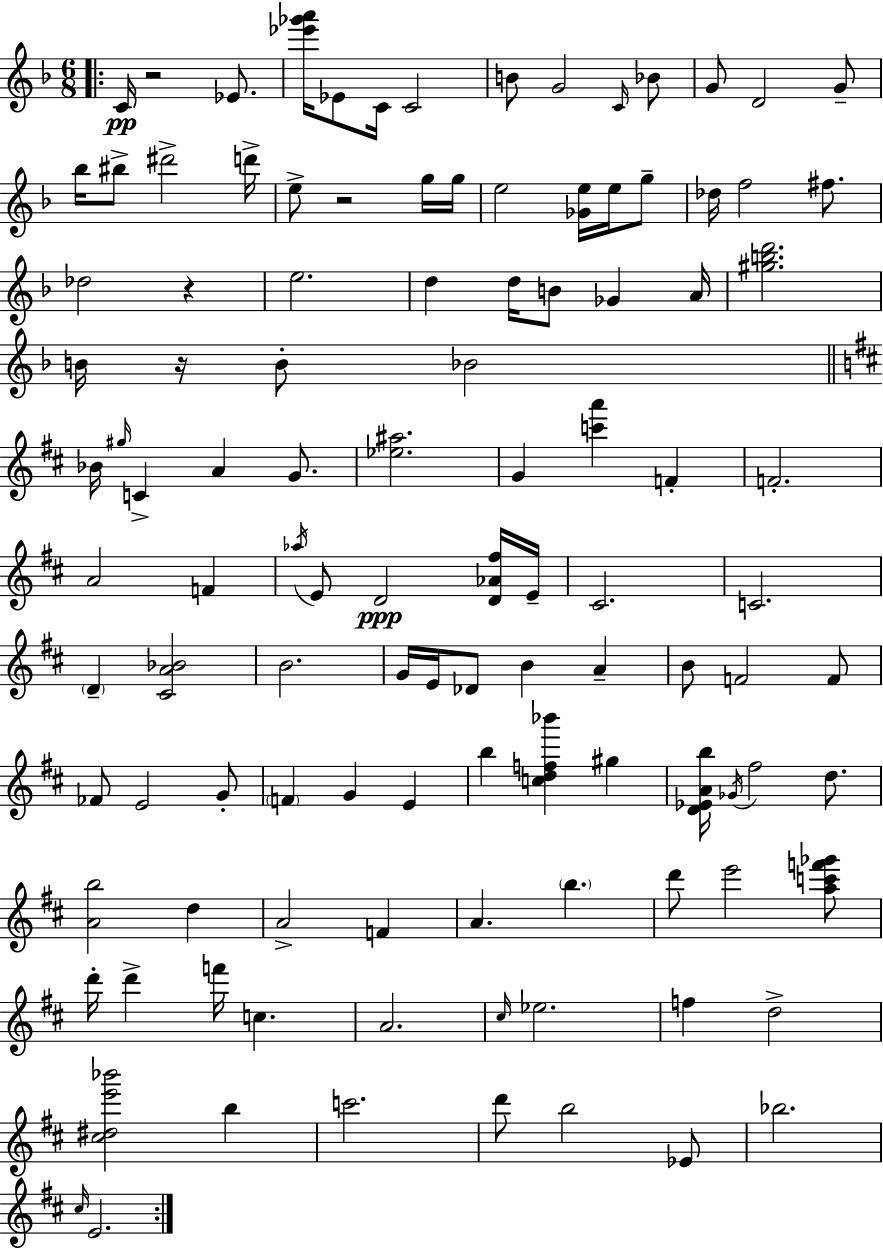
{
  \clef treble
  \numericTimeSignature
  \time 6/8
  \key f \major
  \repeat volta 2 { \bar ".|:" c'16\pp r2 ees'8. | <ees''' ges''' a'''>16 ees'8 c'16 c'2 | b'8 g'2 \grace { c'16 } bes'8 | g'8 d'2 g'8-- | \break bes''16 bis''8-> dis'''2-> d'''16-> | e''8-> r2 g''16 g''16 | e''2 <ges' e''>16 e''16 g''8-- | des''16 f''2 fis''8. | \break des''2 r4 | e''2. | d''4 d''16 b'8 ges'4 a'16 | <gis'' b'' d'''>2. | \break b'16 r16 b'8-. bes'2 | \bar "||" \break \key d \major bes'16 \grace { gis''16 } c'4-> a'4 g'8. | <ees'' ais''>2. | g'4 <c''' a'''>4 f'4-. | f'2.-. | \break a'2 f'4 | \acciaccatura { aes''16 } e'8 d'2\ppp <d' aes' fis''>16 e'16-- | cis'2. | c'2. | \break \parenthesize d'4-- <cis' a' bes'>2 | b'2. | g'16 e'16 des'8 b'4 a'4-- | b'8 f'2 f'8 | \break fes'8 e'2 g'8-. | \parenthesize f'4 g'4 e'4 | b''4 <c'' d'' f'' bes'''>4 gis''4 | <d' ees' a' b''>16 \acciaccatura { ges'16 } fis''2 d''8. | \break <a' b''>2 d''4 | a'2-> f'4 | a'4. \parenthesize b''4. | d'''8 e'''2 <a'' c''' f''' ges'''>8 | \break d'''16-. d'''4-> f'''16 c''4. | a'2. | \grace { cis''16 } ees''2. | f''4 d''2-> | \break <cis'' dis'' e''' bes'''>2 b''4 | c'''2. | d'''8 b''2 ees'8 | bes''2. | \break \grace { cis''16 } e'2. | }
}